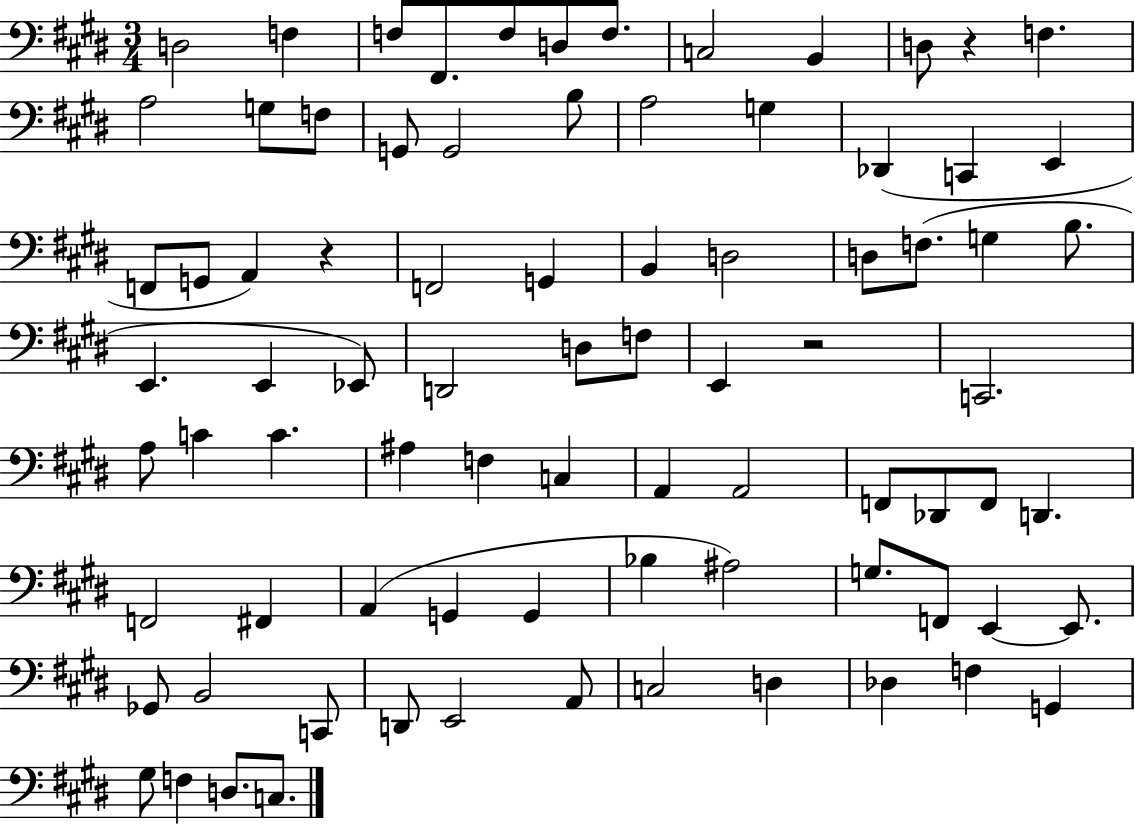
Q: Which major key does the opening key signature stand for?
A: E major